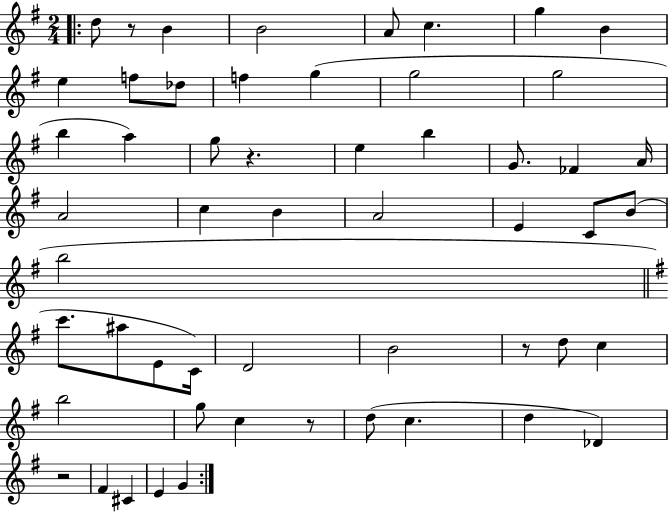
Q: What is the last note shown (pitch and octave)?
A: G4